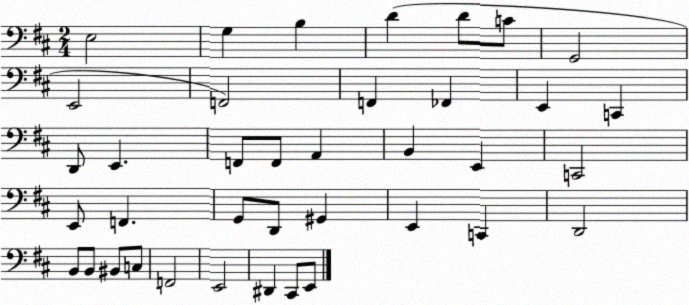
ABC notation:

X:1
T:
M:2/4
L:1/8
K:D clef=bass
E,4 | G,2 B,2 | (D2 D =C | G,,4 |
E,,4 | =F,,4) | =F,,2 _F,,2 | E,,2 =C,,2 |
D,, E,,3 | =F,, =F,, A,,2 | B,,2 E,,2 | =C,,4 |
E,, =F,,3 | G,, D,, ^G,,2 | E,,2 =C,,2 | D,,4 |
B,, B,, ^B,, =C, | =F,,4 | E,,4 | ^D,,2 C,, E,, |]